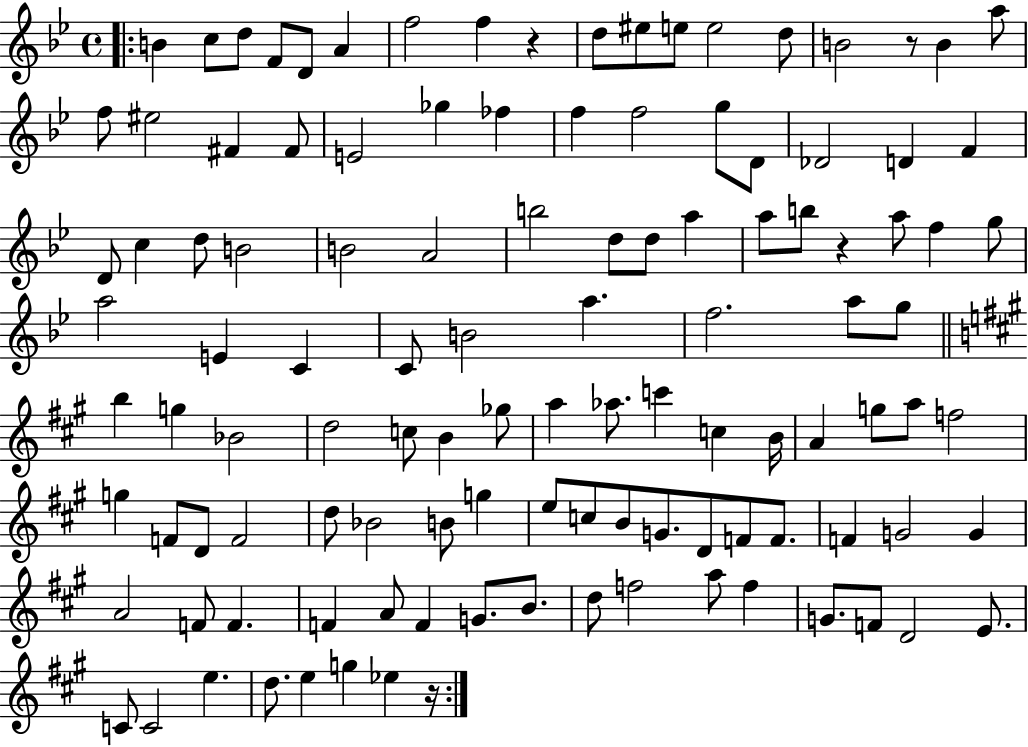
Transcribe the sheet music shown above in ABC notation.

X:1
T:
M:C
L:1/8
K:Bb
|: =B2 c d F D A2 | f4 f2 z2 | d ^e =e =e4 d | =B4 z =B2 a |
f ^e4 ^F2 ^F | =E4 _g2 _f2 | f2 f4 g D | _D4 =D2 F2 |
D c2 d =B4 | =B4 A4 | =b4 d d a2 | a =b z2 a f2 g |
a4 =E2 C2 | C =B4 a3 | f6 a g ||
K:A
b2 =g2 _B4 | d4 =c B2 _g | a2 _a3/2 =c'2 =c2 B/2 | A2 =g a =f4 |
=g2 =F D =F4 | d _B4 =B =g2 | e =c B =G3/2 D =F =F3/2 | =F2 =G4 =G2 |
A4 =F =F3 | =F2 A =F2 =G3/2 B3/2 | d =f4 a =f2 | =G3/2 =F D4 E3/2 |
=C =C4 e3 | d3/2 e2 =g2 _e2 z/2 :|